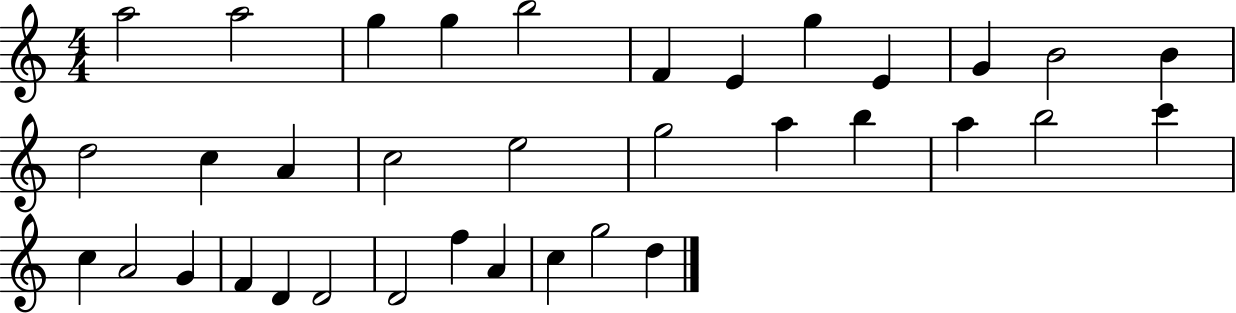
A5/h A5/h G5/q G5/q B5/h F4/q E4/q G5/q E4/q G4/q B4/h B4/q D5/h C5/q A4/q C5/h E5/h G5/h A5/q B5/q A5/q B5/h C6/q C5/q A4/h G4/q F4/q D4/q D4/h D4/h F5/q A4/q C5/q G5/h D5/q